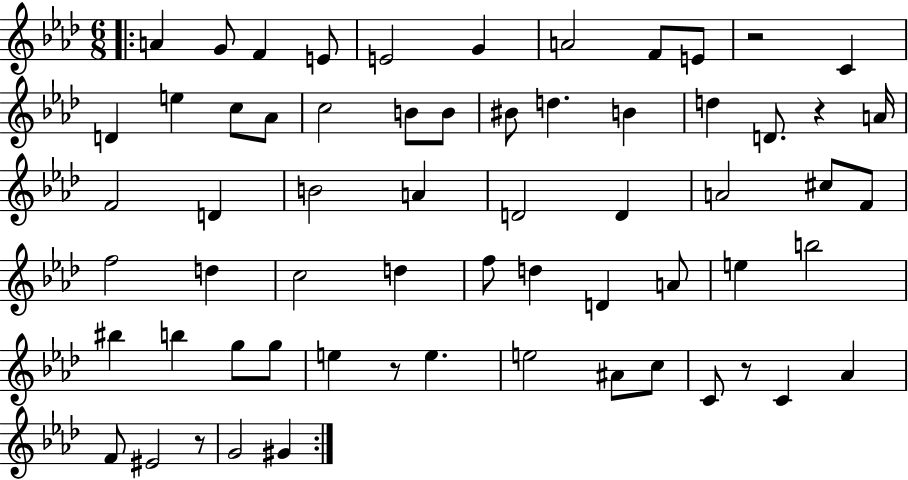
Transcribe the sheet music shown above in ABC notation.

X:1
T:
M:6/8
L:1/8
K:Ab
|: =A2 G F2 =E | =E4 G2 | =A4 F =E | z4 C2 |
=D2 =e2 c A | c4 =B =B | ^B =d3 =B2 | =d2 =D3/2 z2 =A/2 |
F4 =D2 | =B4 =A2 | =D4 =D2 | =A4 ^c F |
f4 =d2 | c4 =d2 | f =d2 =D2 =A | =e2 =b4 |
^b2 =b2 g g | =e2 z =e3 | =e4 ^A c | C z C2 A2 |
F ^E4 z | G4 ^G2 :|